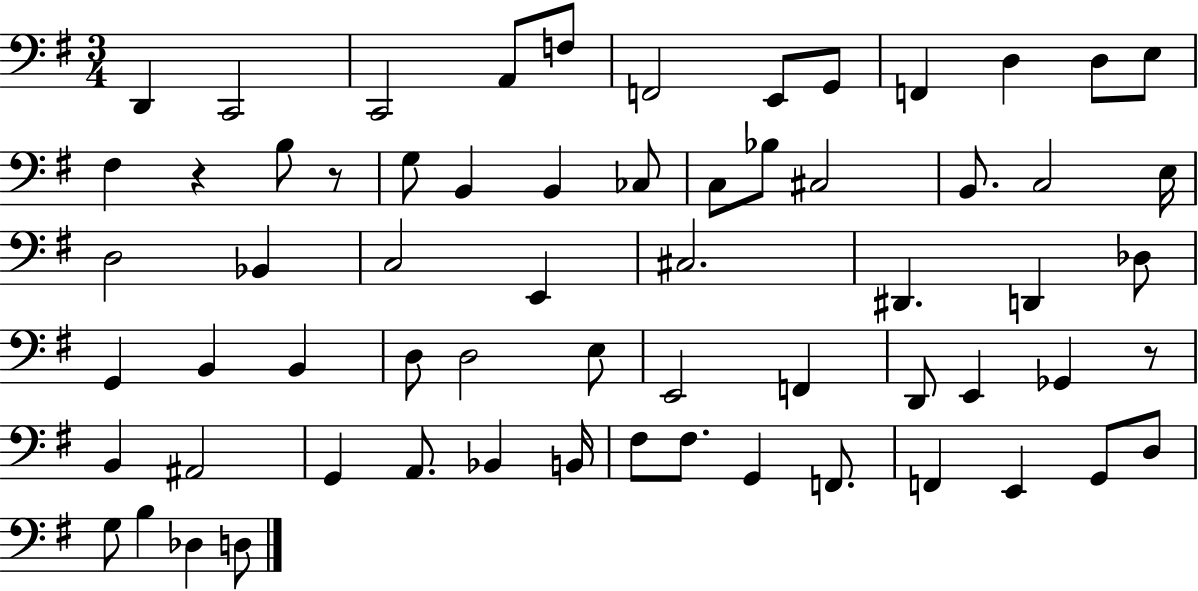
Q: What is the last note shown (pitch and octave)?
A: D3